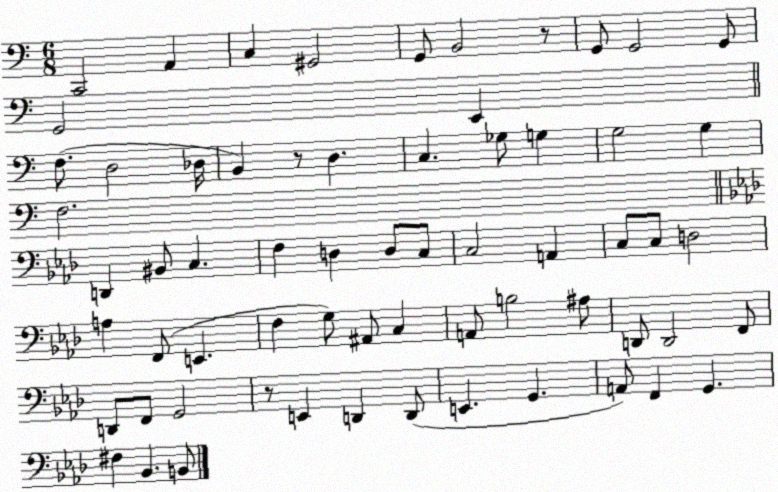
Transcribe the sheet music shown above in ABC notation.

X:1
T:
M:6/8
L:1/8
K:C clef=bass
C,,4 A,,2 | C,2 ^G,,4 | G,, B,,4 z | G,, G,,4 G,, |
G,,4 E,,2 ||
K:C clef=bass
(F,3/2 D,4 _D,/2 | B,,2) z D,3 | C,3 _G, =G,2 | G,4 G,2 |
F,6 ||
K:Fm clef=bass
=D,,2 ^B,, C,3 | F,2 =D,2 =D, C, | C,4 =A,,2 | C, C, =D,4 |
=A,2 (F,, =E,,3 | F,2 G,) ^A,, C,2 | =A,, =B,4 ^A, | =D,, =D,,4 F,, |
=D,, F,, G,,4 | z =E,,2 =D,,2 (=D,, | =E,,3 G,,3 | =A,,) F,,2 G,,3 |
^F,2 B,,3 =B,, |]